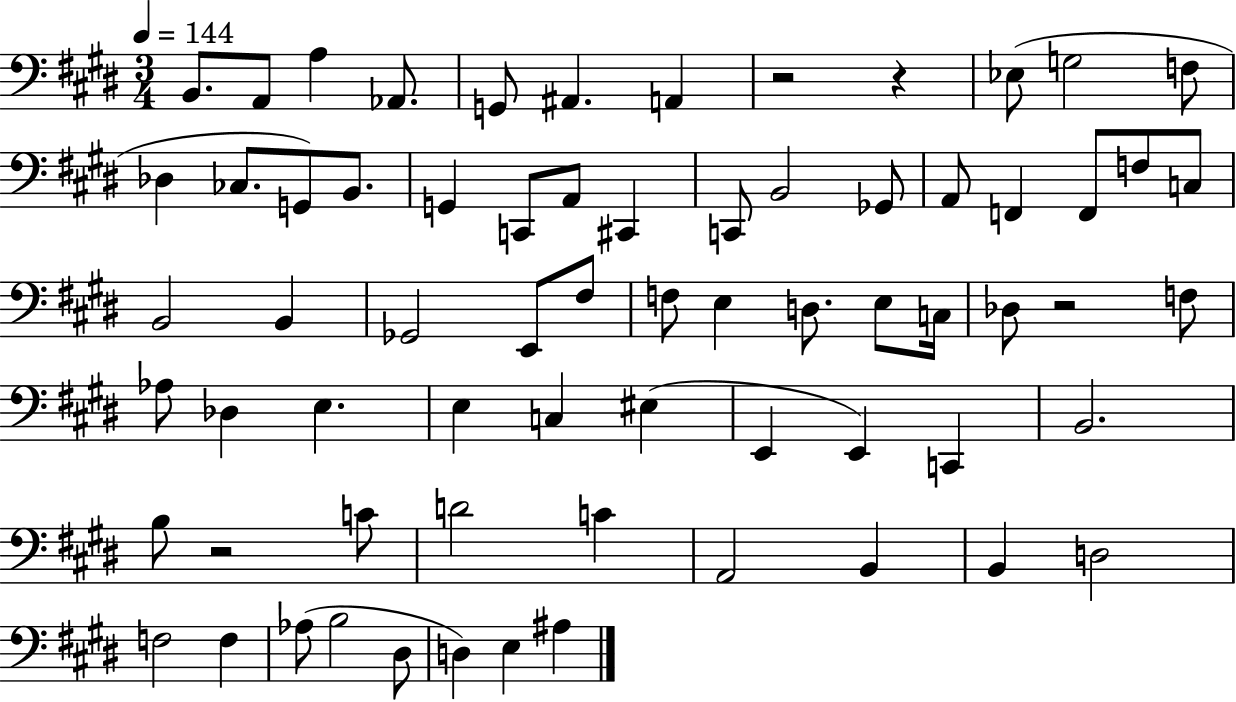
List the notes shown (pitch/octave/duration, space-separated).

B2/e. A2/e A3/q Ab2/e. G2/e A#2/q. A2/q R/h R/q Eb3/e G3/h F3/e Db3/q Cb3/e. G2/e B2/e. G2/q C2/e A2/e C#2/q C2/e B2/h Gb2/e A2/e F2/q F2/e F3/e C3/e B2/h B2/q Gb2/h E2/e F#3/e F3/e E3/q D3/e. E3/e C3/s Db3/e R/h F3/e Ab3/e Db3/q E3/q. E3/q C3/q E#3/q E2/q E2/q C2/q B2/h. B3/e R/h C4/e D4/h C4/q A2/h B2/q B2/q D3/h F3/h F3/q Ab3/e B3/h D#3/e D3/q E3/q A#3/q